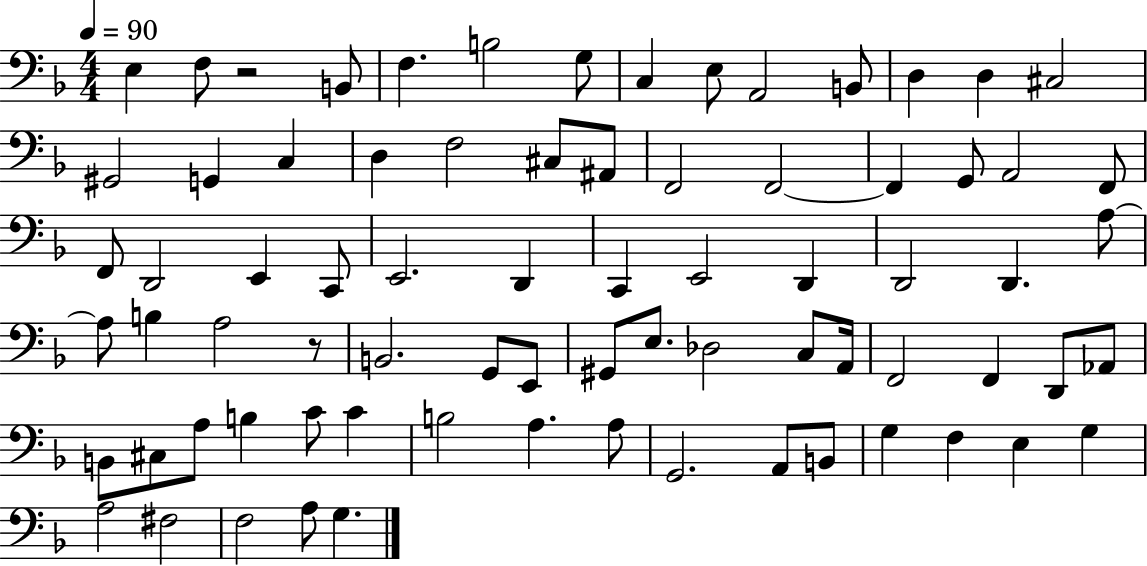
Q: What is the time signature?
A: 4/4